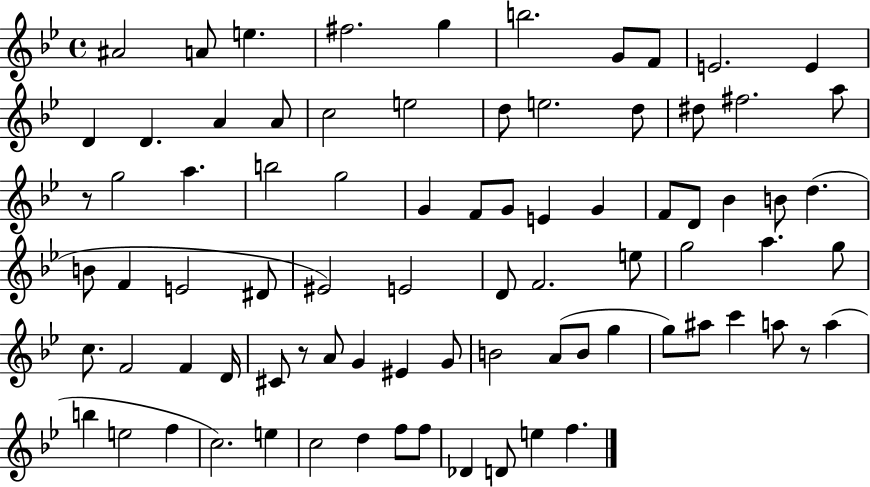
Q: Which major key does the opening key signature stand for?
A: Bb major